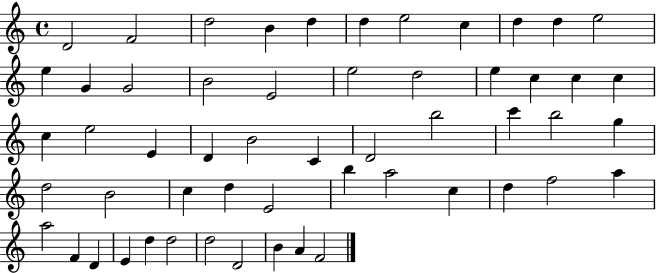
X:1
T:
M:C
L:1/8
K:C
D4 F4 | d4 B2 d2 | d2 e4 c2 | d2 d2 e4 |
e2 G2 G4 | B4 E4 | e4 d4 | e2 c2 c2 c2 |
c2 e4 E2 | D2 B4 C2 | D4 b4 | c'2 b4 g2 |
d4 B4 | c2 d2 E4 | b2 a4 c2 | d2 f4 a2 |
a4 F2 D2 | E2 d2 d4 | d4 D4 | B2 A2 F4 |]